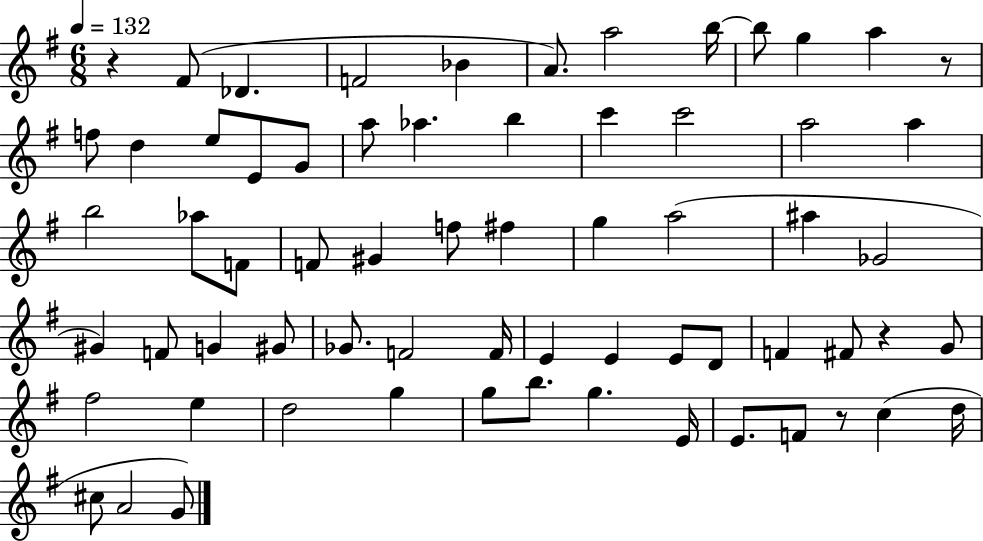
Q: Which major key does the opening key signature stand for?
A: G major